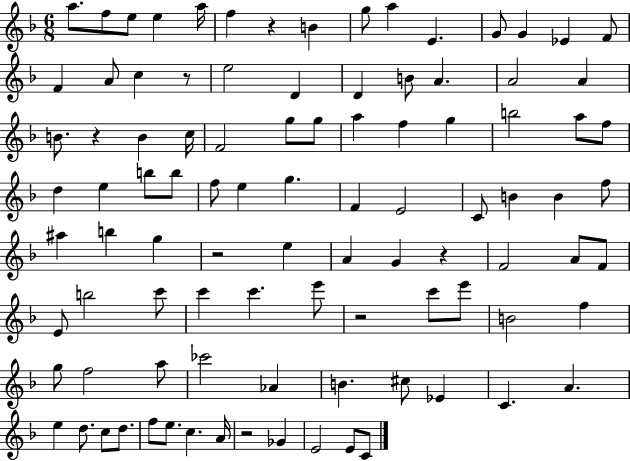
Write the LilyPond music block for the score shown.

{
  \clef treble
  \numericTimeSignature
  \time 6/8
  \key f \major
  a''8. f''8 e''8 e''4 a''16 | f''4 r4 b'4 | g''8 a''4 e'4. | g'8 g'4 ees'4 f'8 | \break f'4 a'8 c''4 r8 | e''2 d'4 | d'4 b'8 a'4. | a'2 a'4 | \break b'8. r4 b'4 c''16 | f'2 g''8 g''8 | a''4 f''4 g''4 | b''2 a''8 f''8 | \break d''4 e''4 b''8 b''8 | f''8 e''4 g''4. | f'4 e'2 | c'8 b'4 b'4 f''8 | \break ais''4 b''4 g''4 | r2 e''4 | a'4 g'4 r4 | f'2 a'8 f'8 | \break e'8 b''2 c'''8 | c'''4 c'''4. e'''8 | r2 c'''8 e'''8 | b'2 f''4 | \break g''8 f''2 a''8 | ces'''2 aes'4 | b'4. cis''8 ees'4 | c'4. a'4. | \break e''4 d''8. c''8 d''8. | f''8 e''8. c''4. a'16 | r2 ges'4 | e'2 e'8 c'8 | \break \bar "|."
}